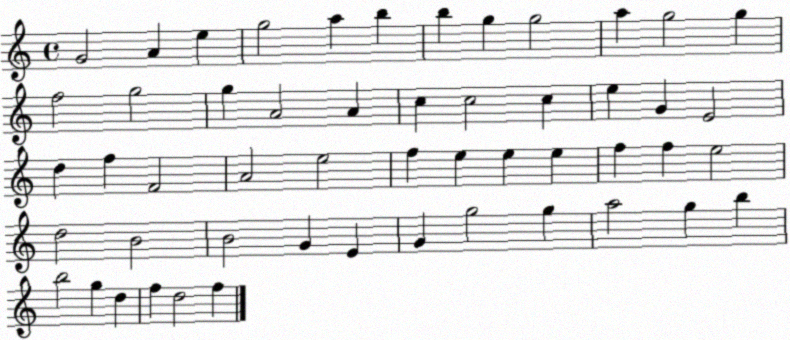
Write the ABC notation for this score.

X:1
T:
M:C
L:1/8
K:C
G4 A2 e2 | g4 a2 b2 | b2 g2 g4 | a2 g4 g2 |
f4 g4 | g2 A4 A2 | c2 c4 c2 | e2 G2 E4 |
d2 f2 F4 | A4 e4 | f2 e2 e2 e2 | f2 f2 e4 |
d4 B4 | B4 G2 E2 | G2 g4 g2 | a4 g2 b2 |
b4 g2 d2 | f2 d4 f2 |]